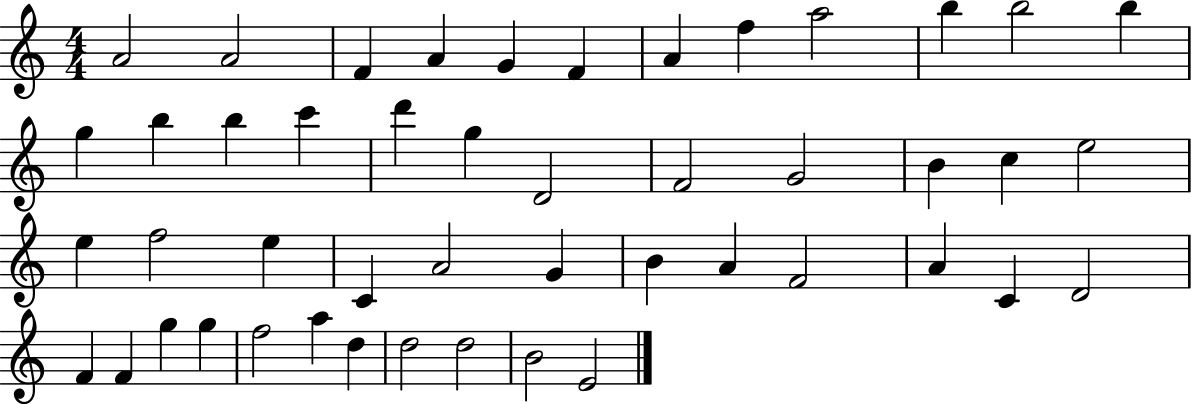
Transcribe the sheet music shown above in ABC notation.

X:1
T:
M:4/4
L:1/8
K:C
A4 A4 | F2 A2 G2 F2 | A2 f2 a4 | b2 b4 b2 |
g2 b2 b2 c'2 | d'2 g2 D4 | F4 G4 | B2 c2 e4 |
e2 f4 e2 | C2 A4 G2 | B2 A2 F4 | A2 C2 D4 |
F2 F2 g2 g2 | f4 a2 d2 | d4 d4 | B4 E4 |]